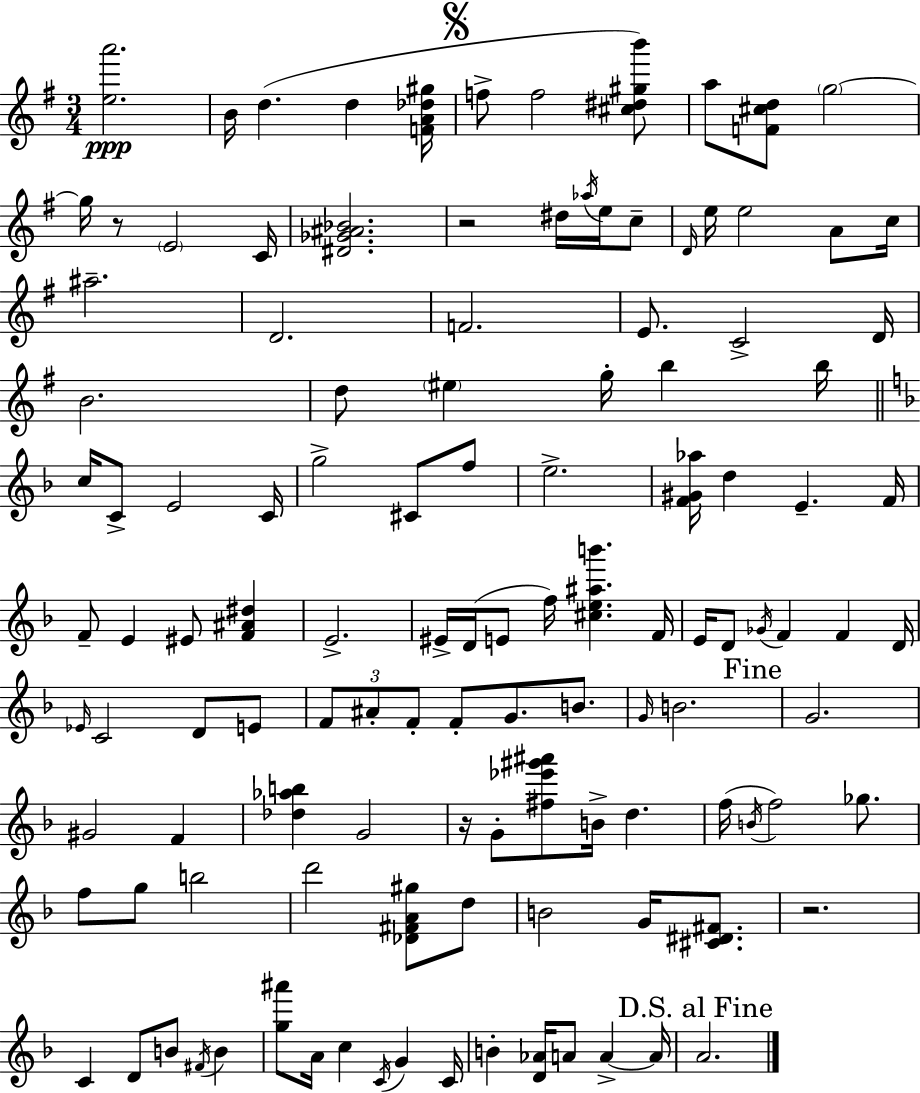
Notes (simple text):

[E5,A6]/h. B4/s D5/q. D5/q [F4,A4,Db5,G#5]/s F5/e F5/h [C#5,D#5,G#5,B6]/e A5/e [F4,C#5,D5]/e G5/h G5/s R/e E4/h C4/s [D#4,Gb4,A#4,Bb4]/h. R/h D#5/s {Ab5/s} E5/s C5/e {D4/s} E5/s E5/h A4/e C5/s A#5/h. D4/h. F4/h. E4/e. C4/h D4/s B4/h. D5/e E#5/q G5/s B5/q B5/s C5/s C4/e E4/h C4/s G5/h C#4/e F5/e E5/h. [F4,G#4,Ab5]/s D5/q E4/q. F4/s F4/e E4/q E#4/e [F4,A#4,D#5]/q E4/h. E#4/s D4/s E4/e F5/s [C#5,E5,A#5,B6]/q. F4/s E4/s D4/e {Gb4/s} F4/q F4/q D4/s {Eb4/s} C4/h D4/e E4/e 3(F4/e A#4/e F4/e) F4/e G4/e. B4/e. {G4/s} B4/h. G4/h. G#4/h F4/q [Db5,Ab5,B5]/q G4/h R/s G4/e [F#5,Eb6,G#6,A#6]/e B4/s D5/q. F5/s {B4/s} F5/h Gb5/e. F5/e G5/e B5/h D6/h [Db4,F#4,A4,G#5]/e D5/e B4/h G4/s [C#4,D#4,F#4]/e. R/h. C4/q D4/e B4/e {F#4/s} B4/q [G5,A#6]/e A4/s C5/q {C4/s} G4/q C4/s B4/q [D4,Ab4]/s A4/e A4/q A4/s A4/h.